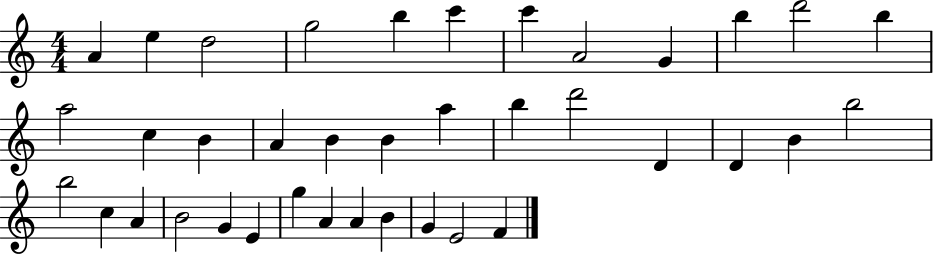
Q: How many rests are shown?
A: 0